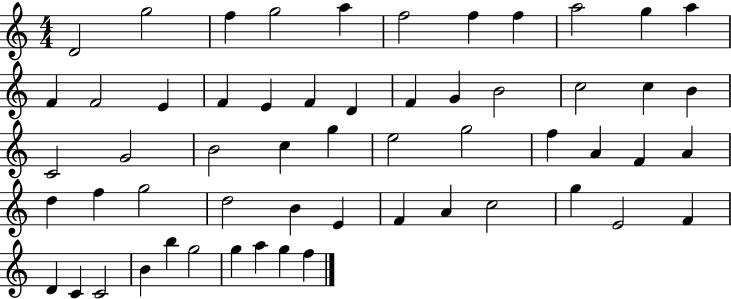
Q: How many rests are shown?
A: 0